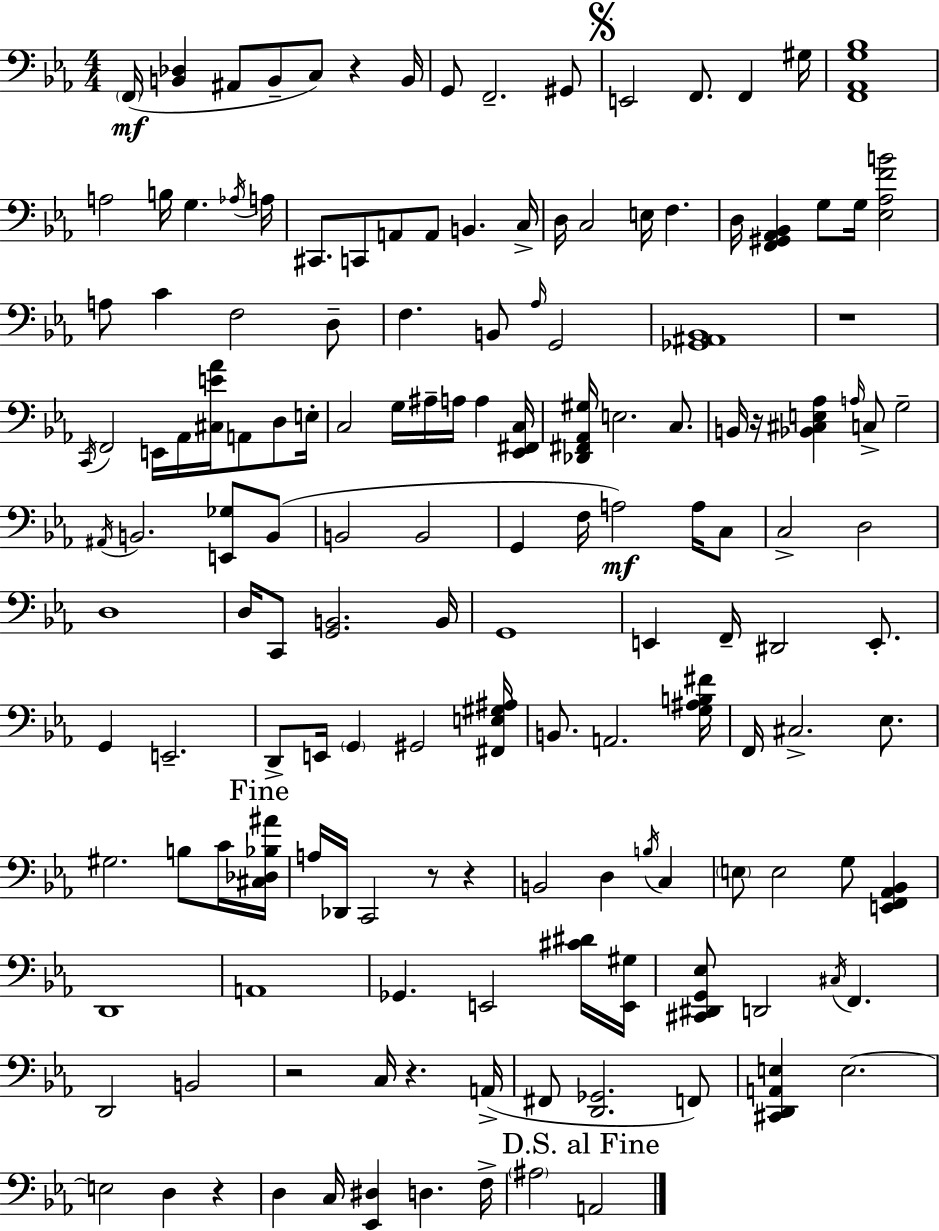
{
  \clef bass
  \numericTimeSignature
  \time 4/4
  \key c \minor
  \parenthesize f,16(\mf <b, des>4 ais,8 b,8-- c8) r4 b,16 | g,8 f,2.-- gis,8 | \mark \markup { \musicglyph "scripts.segno" } e,2 f,8. f,4 gis16 | <f, aes, g bes>1 | \break a2 b16 g4. \acciaccatura { aes16 } a16 | cis,8. c,8 a,8 a,8 b,4. c16-> | d16 c2 e16 f4. | d16 <f, gis, aes, bes,>4 g8 g16 <ees aes f' b'>2 | \break a8 c'4 f2 d8-- | f4. b,8 \grace { aes16 } g,2 | <ges, ais, bes,>1 | r1 | \break \acciaccatura { c,16 } f,2 e,16 aes,16 <cis e' aes'>16 a,8 d8 e16-. | c2 g16 ais16-- a16 a4 <ees, fis, c>16 | <des, fis, aes, gis>16 e2. c8. | b,16 r16 <bes, cis e aes>4 \grace { a16 } c8-> g2-- | \break \acciaccatura { ais,16 } b,2. <e, ges>8 b,8( | b,2 b,2 | g,4 f16 a2\mf) a16 c8 | c2-> d2 | \break d1 | d16 c,8 <g, b,>2. b,16 | g,1 | e,4 f,16-- dis,2 e,8.-. | \break g,4 e,2.-- | d,8-> e,16 \parenthesize g,4 gis,2 <fis, e gis ais>16 | b,8. a,2. <g ais b fis'>16 | f,16 cis2.-> ees8. | \break gis2. b8 c'16 <cis des bes ais'>16 | \once \override Score.RehearsalMark.break-visibility = #begin-of-line-invisible \once \override Score.RehearsalMark.self-alignment-X = #RIGHT \mark "Fine" a16 des,16 c,2 r8 r4 | b,2 d4 \acciaccatura { b16 } c4 | \parenthesize e8 e2 g8 <e, f, aes, bes,>4 | \break d,1 | a,1 | ges,4. e,2 <cis' dis'>16 <e, gis>16 | <cis, dis, g, ees>8 d,2 \acciaccatura { cis16 } f,4. | \break d,2 b,2 | r2 c16 r4. a,16->( | fis,8 <d, ges,>2. f,8) | <cis, d, a, e>4 e2.~ | \break e2 d4 r4 | d4 c16 <ees, dis>4 d4. f16-> | \parenthesize ais2 a,2 | \once \override Score.RehearsalMark.break-visibility = #begin-of-line-invisible \once \override Score.RehearsalMark.self-alignment-X = #RIGHT \mark "D.S. al Fine" \bar "|."
}